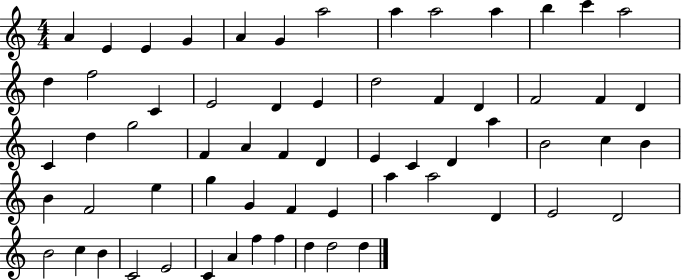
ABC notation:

X:1
T:
M:4/4
L:1/8
K:C
A2 E2 E2 G2 | A2 G2 a4 | a2 a4 a2 | b2 c'2 a4 |
d2 f4 C2 | E4 D2 E2 | d4 F2 D2 | F4 F2 D2 |
C2 d2 g4 | F2 A2 F2 D2 | E2 C2 D2 a2 | B4 c2 B2 |
B2 F4 e2 | g2 G2 F2 E2 | a2 a4 D2 | E4 D4 |
B4 c2 B2 | C4 E4 | C2 A2 f2 f2 | d2 d4 d2 |]